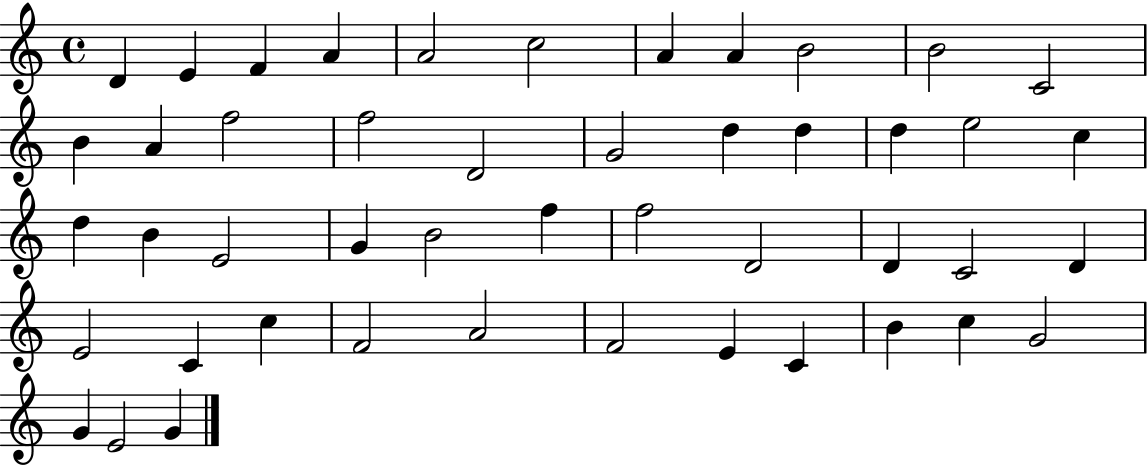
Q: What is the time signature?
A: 4/4